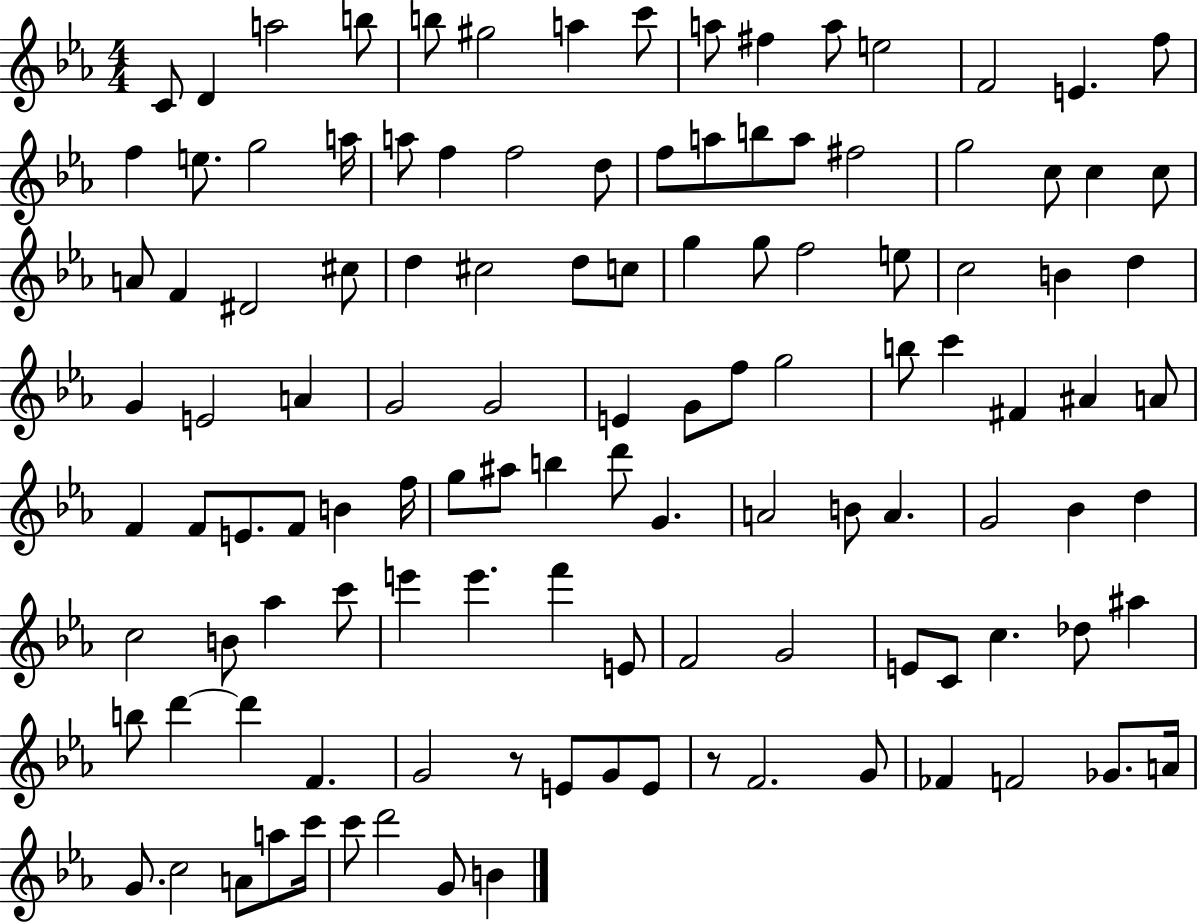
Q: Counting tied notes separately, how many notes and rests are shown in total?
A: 118